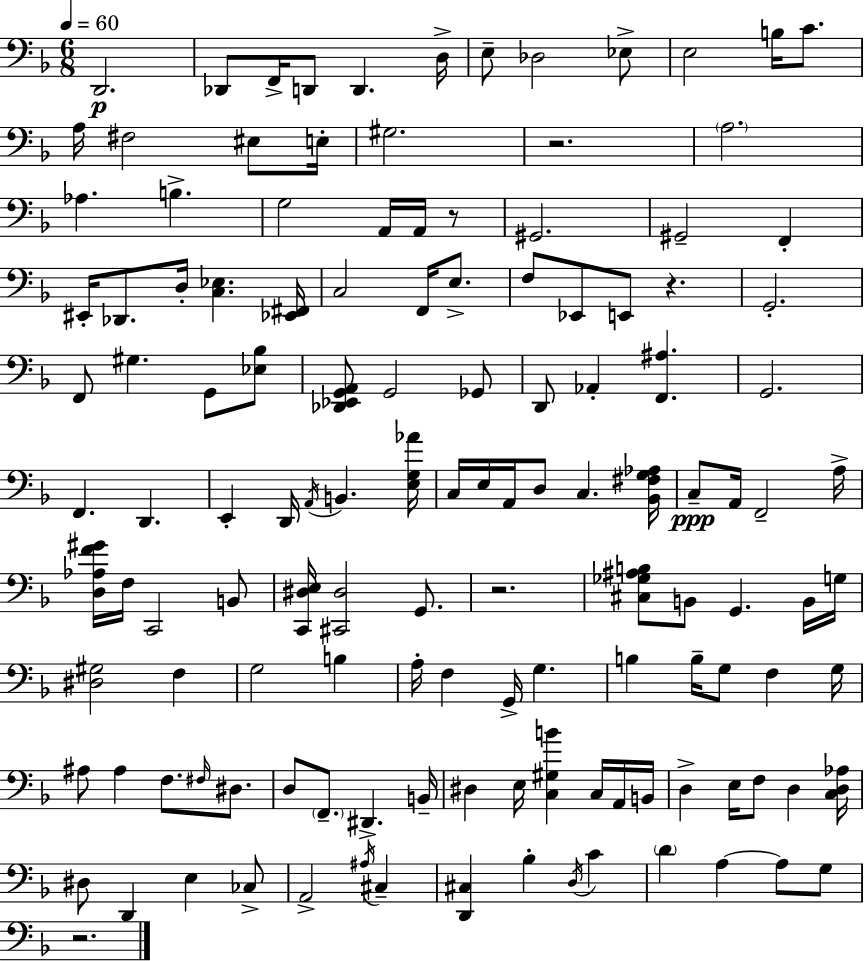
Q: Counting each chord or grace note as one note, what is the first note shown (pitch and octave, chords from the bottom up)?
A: D2